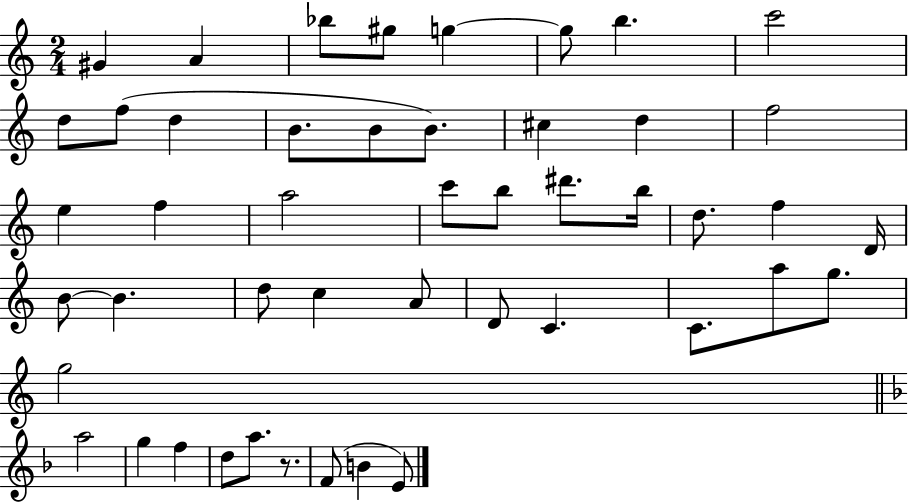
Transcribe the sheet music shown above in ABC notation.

X:1
T:
M:2/4
L:1/8
K:C
^G2 A2 | _b ^g =g2- | g b3 | c'4 |
d (f d2 | B3/2 B B3/2) | ^c2 d2 | f4 |
e2 f2 | a4 | c' b ^d'3/2 b/2 | d3/2 f2 D/2 |
B- B3 | d c2 A | D C3 | C3/2 a g3/2 |
g4 ||
K:Dm
a4 | g2 f2 | d a3/2 z3/2 | (F =B2 E) |]